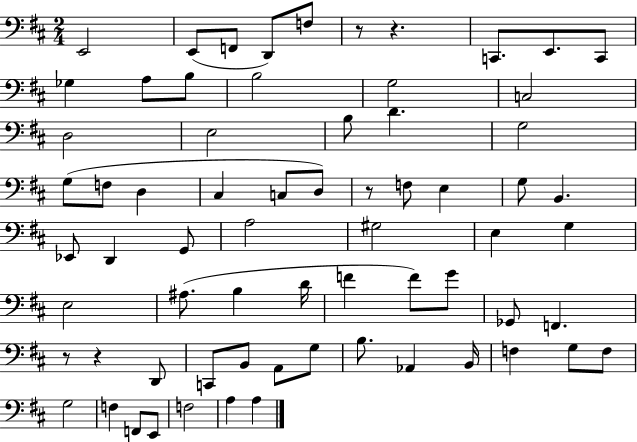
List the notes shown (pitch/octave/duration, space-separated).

E2/h E2/e F2/e D2/e F3/e R/e R/q. C2/e. E2/e. C2/e Gb3/q A3/e B3/e B3/h G3/h C3/h D3/h E3/h B3/e D4/q. G3/h G3/e F3/e D3/q C#3/q C3/e D3/e R/e F3/e E3/q G3/e B2/q. Eb2/e D2/q G2/e A3/h G#3/h E3/q G3/q E3/h A#3/e. B3/q D4/s F4/q F4/e G4/e Gb2/e F2/q. R/e R/q D2/e C2/e B2/e A2/e G3/e B3/e. Ab2/q B2/s F3/q G3/e F3/e G3/h F3/q F2/e E2/e F3/h A3/q A3/q